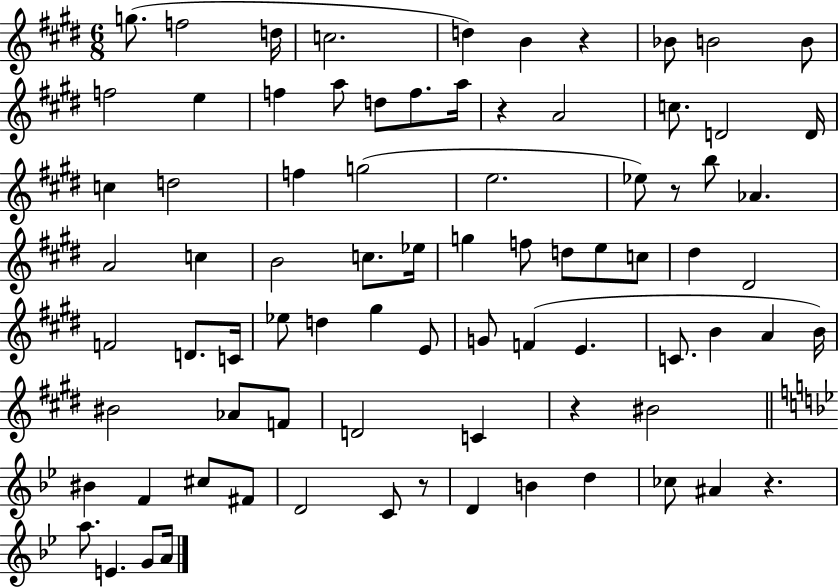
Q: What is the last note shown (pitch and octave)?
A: A4